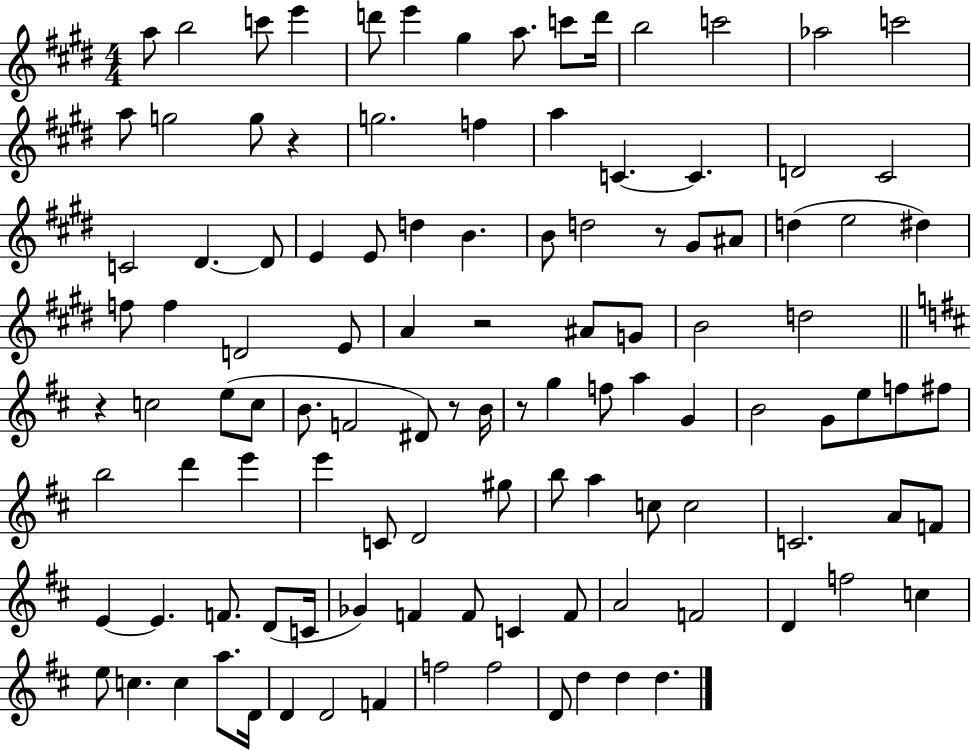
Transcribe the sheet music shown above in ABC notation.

X:1
T:
M:4/4
L:1/8
K:E
a b4 =c' e'2 | =d' e'2 g2 a3/2 =c' =d'/2 | b4 =c'4 | _a4 =c'4 |
a =g4 =g z2 | =g6 =f2 | a2 =C3- =C3 | =D4 C4 |
=C4 D3- D | E2 E =d2 B3 | B =d4 z G ^A | (=d2 e4 ^d2) |
=f =f2 =D4 E | A2 z4 ^A =G | B4 =d4 ||
K:D
z2 =c4 (e =c | B3/2 =F4 ^D) z B/2 | z g2 =f a2 G2 | B4 G e =f ^f |
b4 d'2 e'2 | e'2 =C D4 ^g | b a2 =c =c4 | =C6 A =F |
E2- E3 =F3/2 (D =C/2 | _G2) =F2 =F =C2 =F | A4 =F4 | D2 =f4 =c2 |
e =c3 =c2 a3/2 D/2 | D2 D4 =F2 | =f4 =f4 | D d2 d2 d3 |]